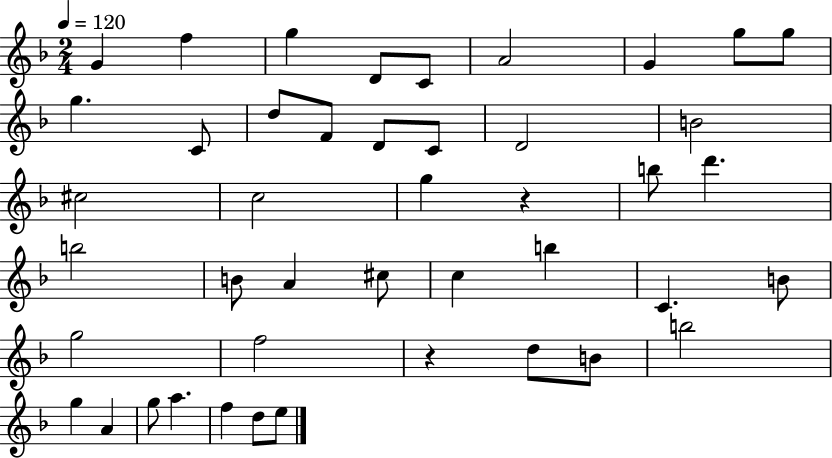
G4/q F5/q G5/q D4/e C4/e A4/h G4/q G5/e G5/e G5/q. C4/e D5/e F4/e D4/e C4/e D4/h B4/h C#5/h C5/h G5/q R/q B5/e D6/q. B5/h B4/e A4/q C#5/e C5/q B5/q C4/q. B4/e G5/h F5/h R/q D5/e B4/e B5/h G5/q A4/q G5/e A5/q. F5/q D5/e E5/e